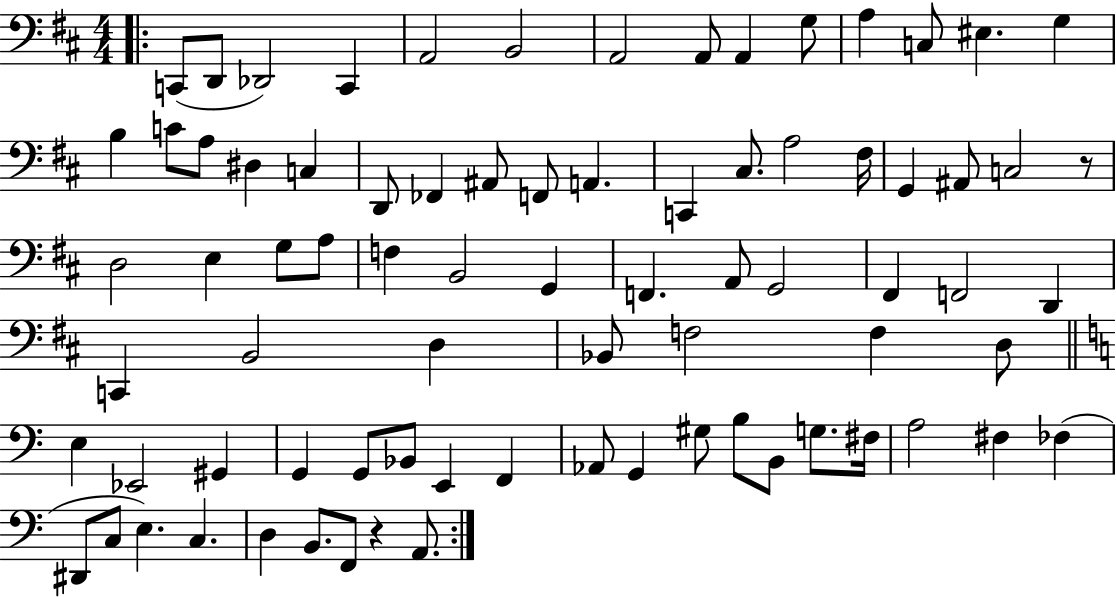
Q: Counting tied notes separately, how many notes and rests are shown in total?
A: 79